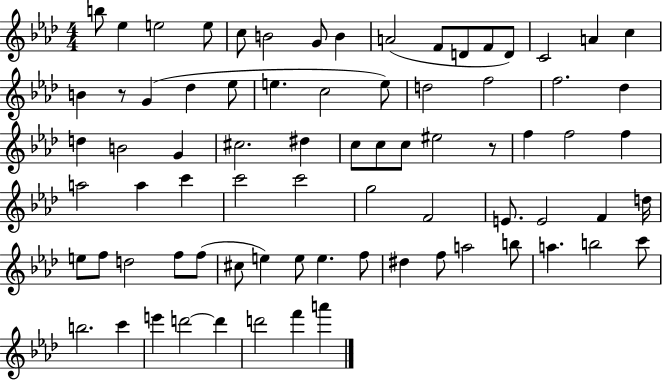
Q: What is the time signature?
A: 4/4